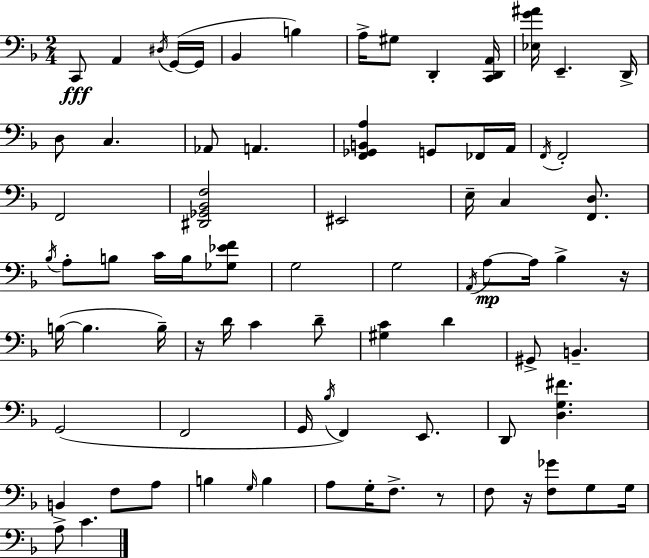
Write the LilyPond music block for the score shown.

{
  \clef bass
  \numericTimeSignature
  \time 2/4
  \key f \major
  c,8\fff a,4 \acciaccatura { dis16 } g,16~( g,16 | bes,4 b4) | a16-> gis8 d,4-. <c, d, a,>16 | <ees g' ais'>16 e,4.-- d,16-> | \break d8 c4. | aes,8 a,4. | <f, ges, b, a>4 g,8 fes,16 a,16 | \acciaccatura { f,16 } f,2-. | \break f,2 | <dis, ges, bes, f>2 | eis,2 | e16-- c4 <f, d>8. | \break \acciaccatura { bes16 } a8-. b8 c'16 b16 <ges ees' f'>8 | g2 | g2 | \acciaccatura { a,16 } a8~\mp a16 bes4-> r16 | \break b16~( b4. b16--) | r16 d'16 c'4 d'8-- | <gis c'>4 d'4 | gis,8-> b,4.-- | \break g,2( | f,2 | g,16 \acciaccatura { bes16 } f,4) e,8. | d,8 <d g fis'>4. | \break b,4 f8 a8 | b4 \grace { g16 } b4 | a8 g16-. f8.-> r8 | f8 r16 <f ges'>8 g8 g16 | \break a8-> c'4. | \bar "|."
}